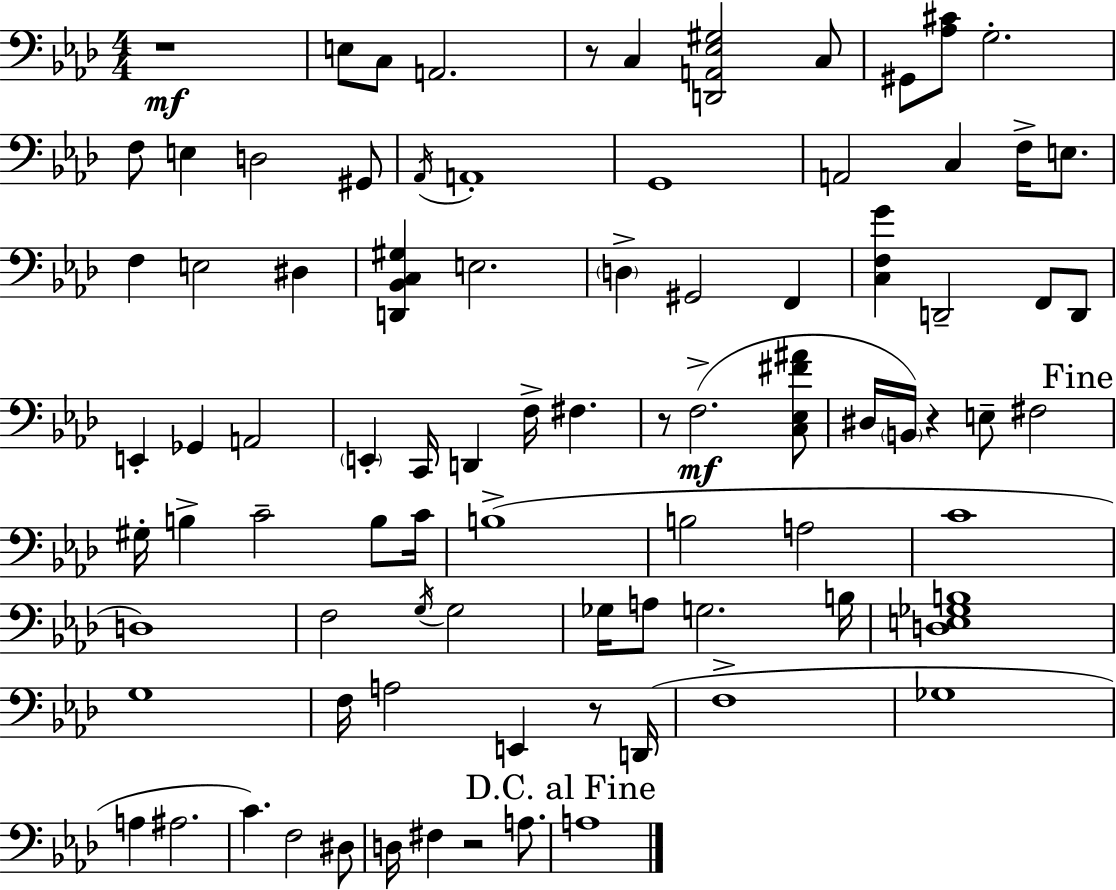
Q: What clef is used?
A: bass